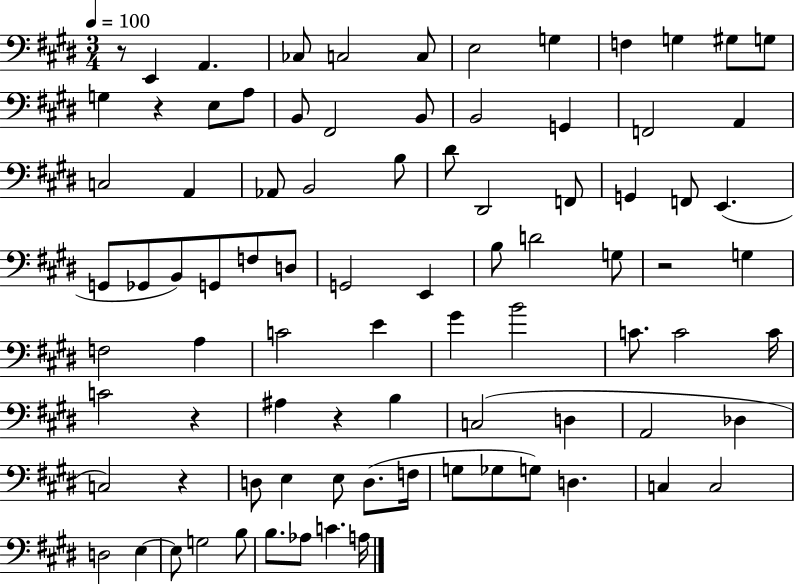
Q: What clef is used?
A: bass